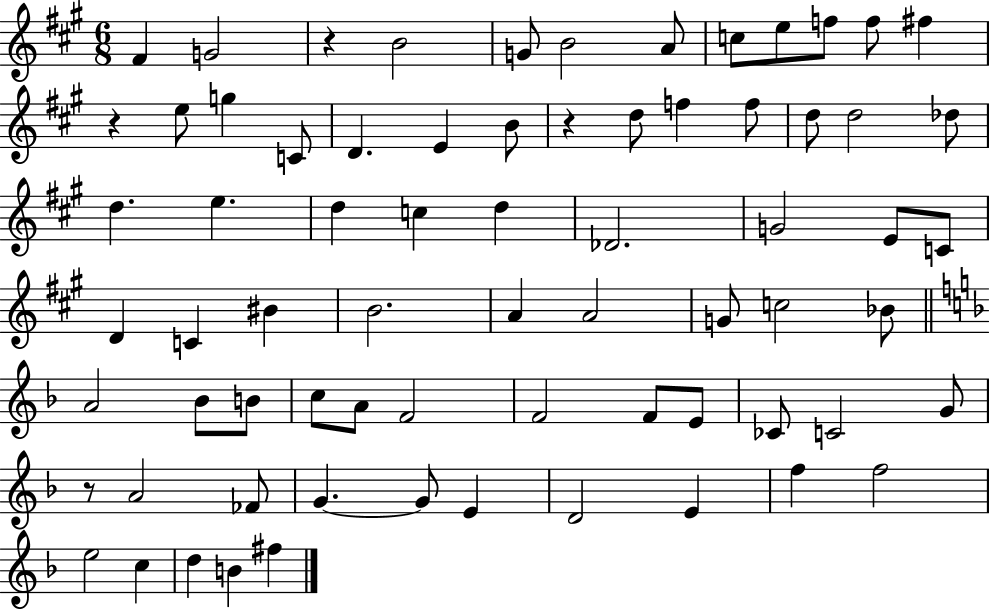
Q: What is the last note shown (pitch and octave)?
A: F#5